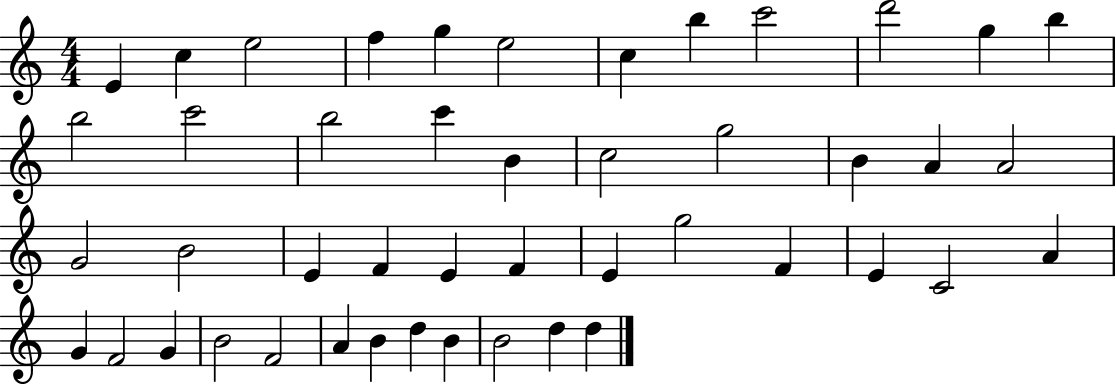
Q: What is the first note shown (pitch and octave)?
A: E4